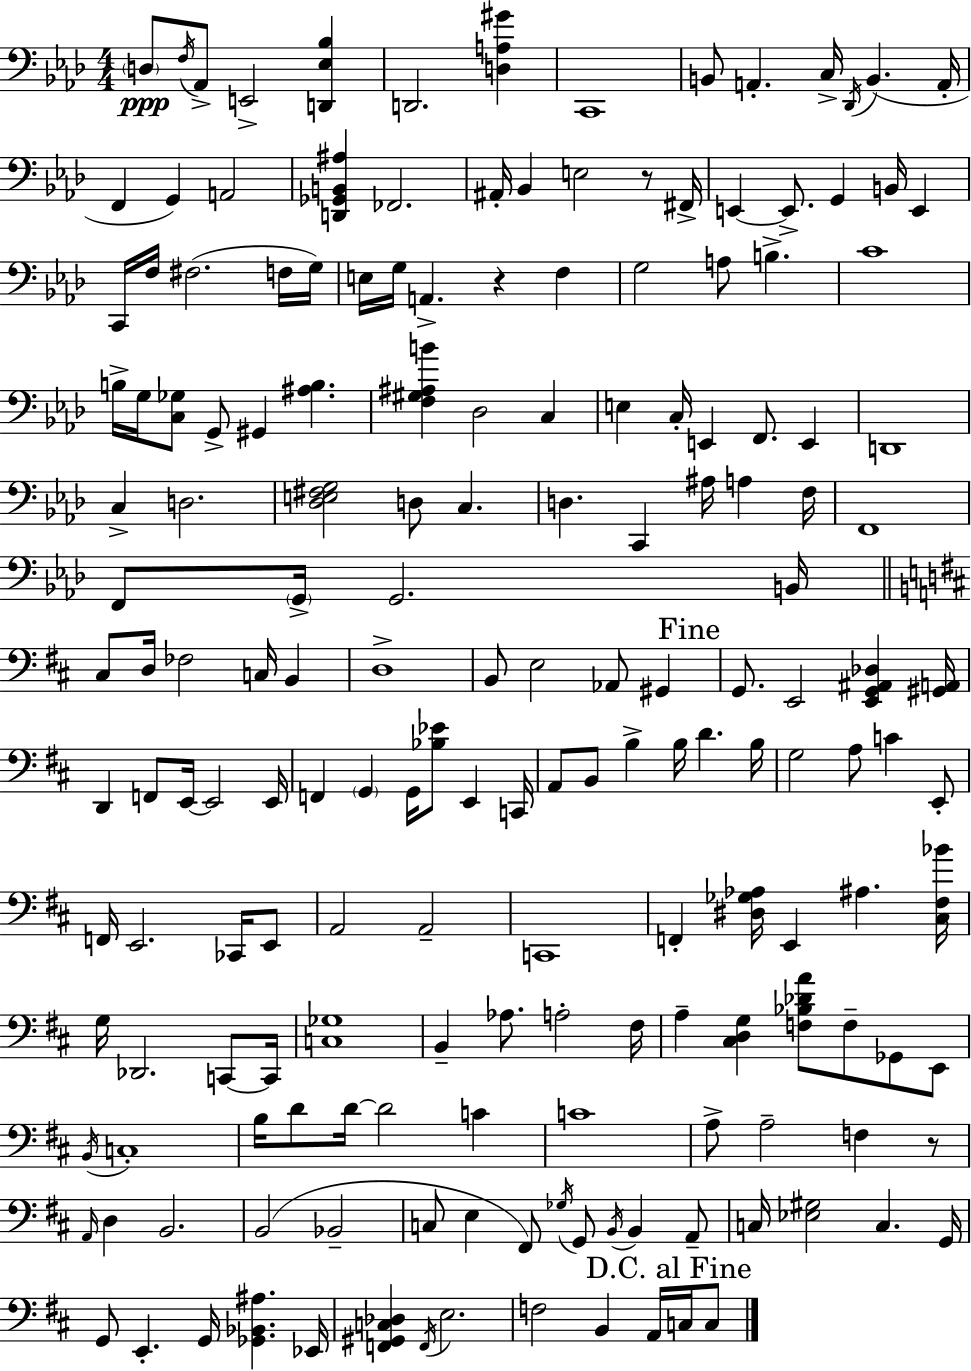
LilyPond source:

{
  \clef bass
  \numericTimeSignature
  \time 4/4
  \key f \minor
  \parenthesize d8\ppp \acciaccatura { f16 } aes,8-> e,2-> <d, ees bes>4 | d,2. <d a gis'>4 | c,1 | b,8 a,4.-. c16-> \acciaccatura { des,16 }( b,4. a,16-. | \break f,4 g,4) a,2 | <d, ges, b, ais>4 fes,2. | ais,16-. bes,4 e2 r8 fis,16-> | e,4~ e,8.-> g,4 b,16 e,4 | \break c,16 f16 fis2.( f16 g16) | e16 g16 a,4.-> r4 f4 | g2 a8 b4.-> | c'1 | \break b16-> g16 <c ges>8 g,8-> gis,4 <ais b>4. | <f gis ais b'>4 des2 c4 | e4 c16-. e,4 f,8. e,4 | d,1 | \break c4-> d2. | <des e fis g>2 d8 c4. | d4. c,4 ais16 a4 f16 | f,1 | \break f,8 \parenthesize g,16-> g,2. b,16 | \bar "||" \break \key d \major cis8 d16 fes2 c16 b,4 | d1-> | b,8 e2 aes,8 gis,4 | \once \override Score.RehearsalMark.break-visibility = #begin-of-line-invisible \once \override Score.RehearsalMark.self-alignment-X = #RIGHT \mark "Fine" g,8. e,2 <e, g, ais, des>4 <gis, a,>16 | \break d,4 f,8 e,16~ e,2 e,16 | f,4 \parenthesize g,4 g,16 <bes ees'>8 e,4 c,16 | a,8 b,8 b4-> b16 d'4. b16 | g2 a8 c'4 e,8-. | \break f,16 e,2. ces,16 e,8 | a,2 a,2-- | c,1 | f,4-. <dis ges aes>16 e,4 ais4. <cis fis bes'>16 | \break g16 des,2. c,8~ c,16 | <c ges>1 | b,4-- aes8. a2-. fis16 | a4-- <cis d g>4 <f bes des' a'>8 f8-- ges,8 e,8 | \break \acciaccatura { b,16 } c1-. | b16 d'8 d'16~ d'2 c'4 | c'1 | a8-> a2-- f4 r8 | \break \grace { a,16 } d4 b,2. | b,2( bes,2-- | c8 e4 fis,8) \acciaccatura { ges16 } g,8 \acciaccatura { b,16 } b,4 a,8-- | c16 <ees gis>2 c4. g,16 | \break g,8 e,4.-. g,16 <ges, bes, ais>4. ees,16 | <f, gis, c des>4 \acciaccatura { f,16 } e2. | f2 b,4 a,16 c16 c8 | \once \override Score.RehearsalMark.break-visibility = #begin-of-line-invisible \once \override Score.RehearsalMark.self-alignment-X = #RIGHT \mark "D.C. al Fine" \bar "|."
}